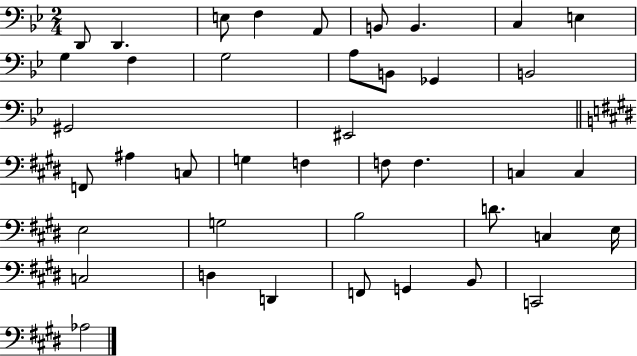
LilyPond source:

{
  \clef bass
  \numericTimeSignature
  \time 2/4
  \key bes \major
  d,8 d,4. | e8 f4 a,8 | b,8 b,4. | c4 e4 | \break g4 f4 | g2 | a8 b,8 ges,4 | b,2 | \break gis,2 | eis,2 | \bar "||" \break \key e \major f,8 ais4 c8 | g4 f4 | f8 f4. | c4 c4 | \break e2 | g2 | b2 | d'8. c4 e16 | \break c2 | d4 d,4 | f,8 g,4 b,8 | c,2 | \break aes2 | \bar "|."
}